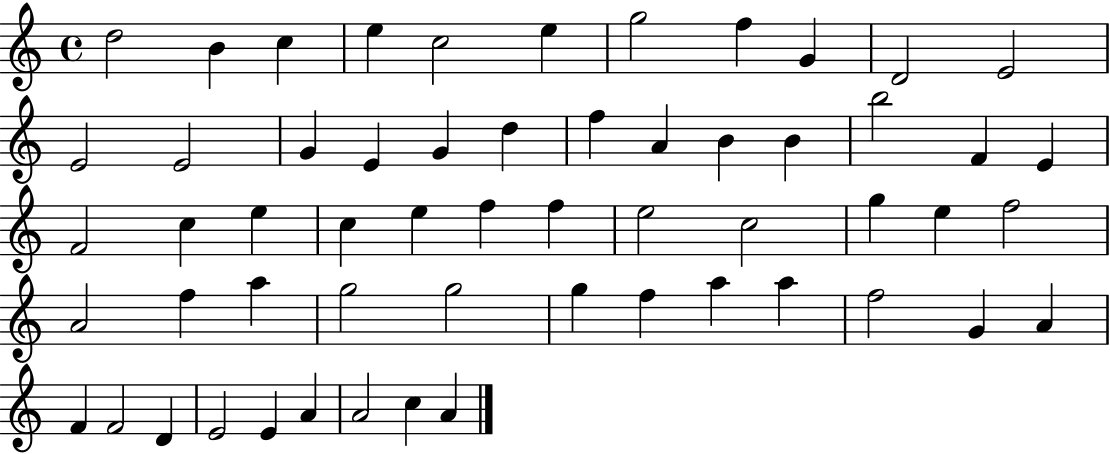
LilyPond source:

{
  \clef treble
  \time 4/4
  \defaultTimeSignature
  \key c \major
  d''2 b'4 c''4 | e''4 c''2 e''4 | g''2 f''4 g'4 | d'2 e'2 | \break e'2 e'2 | g'4 e'4 g'4 d''4 | f''4 a'4 b'4 b'4 | b''2 f'4 e'4 | \break f'2 c''4 e''4 | c''4 e''4 f''4 f''4 | e''2 c''2 | g''4 e''4 f''2 | \break a'2 f''4 a''4 | g''2 g''2 | g''4 f''4 a''4 a''4 | f''2 g'4 a'4 | \break f'4 f'2 d'4 | e'2 e'4 a'4 | a'2 c''4 a'4 | \bar "|."
}